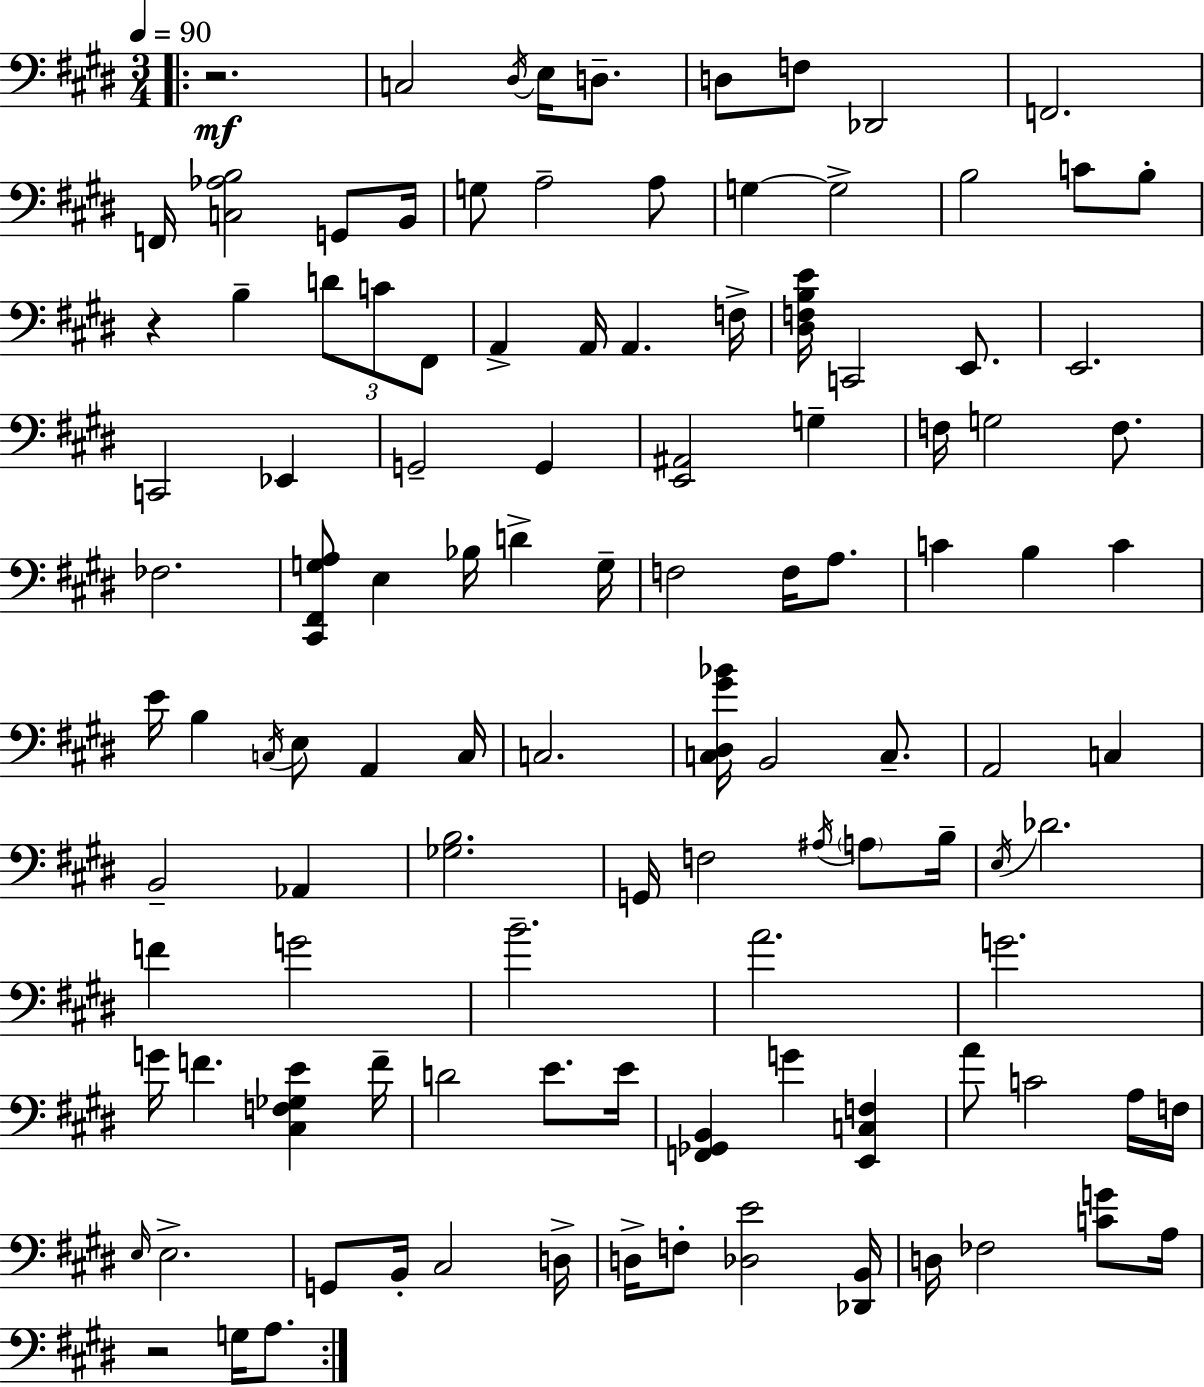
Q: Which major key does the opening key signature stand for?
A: E major